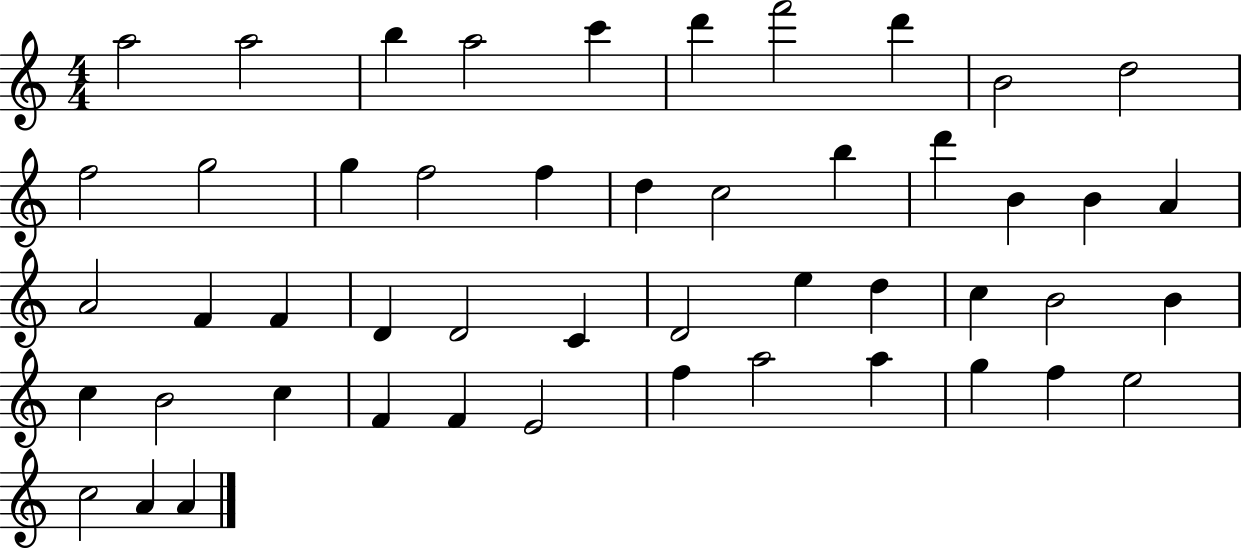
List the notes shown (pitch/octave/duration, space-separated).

A5/h A5/h B5/q A5/h C6/q D6/q F6/h D6/q B4/h D5/h F5/h G5/h G5/q F5/h F5/q D5/q C5/h B5/q D6/q B4/q B4/q A4/q A4/h F4/q F4/q D4/q D4/h C4/q D4/h E5/q D5/q C5/q B4/h B4/q C5/q B4/h C5/q F4/q F4/q E4/h F5/q A5/h A5/q G5/q F5/q E5/h C5/h A4/q A4/q